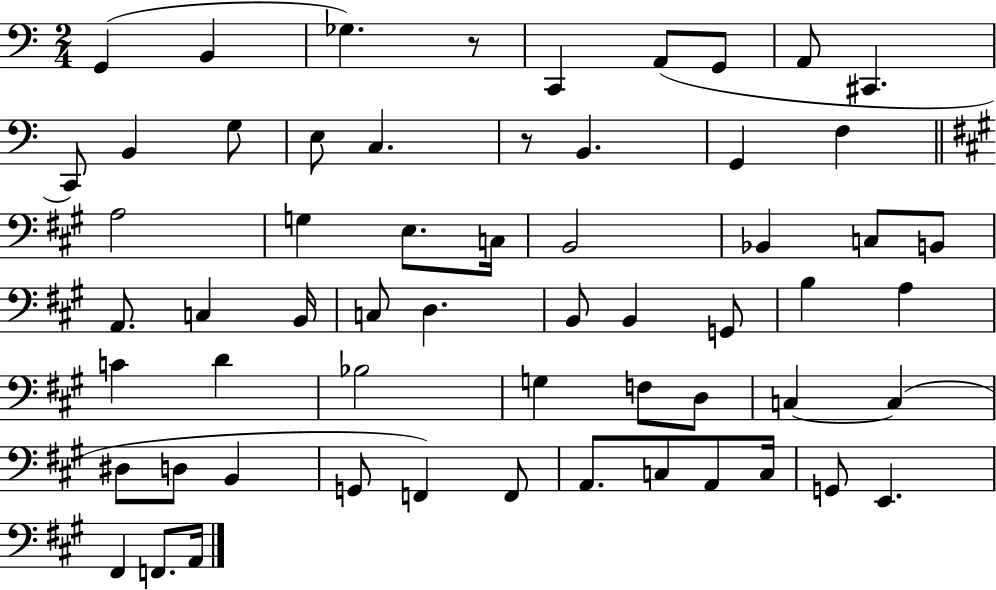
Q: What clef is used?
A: bass